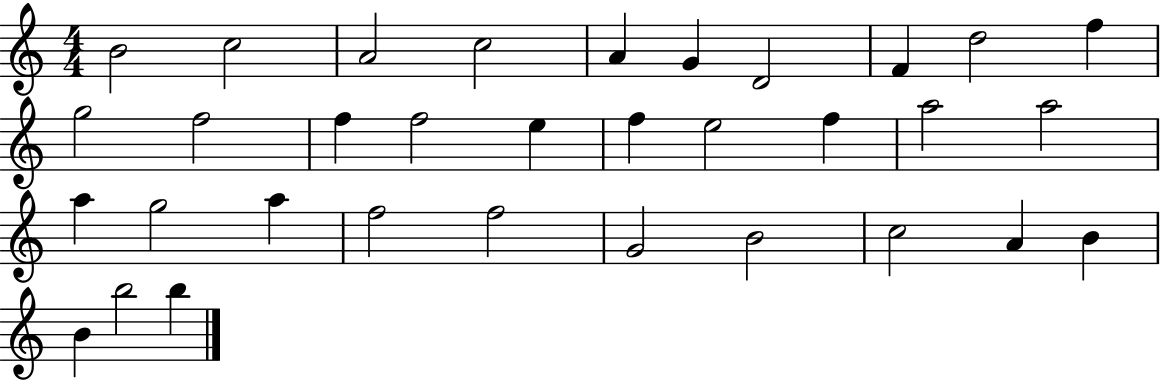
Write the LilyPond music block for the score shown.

{
  \clef treble
  \numericTimeSignature
  \time 4/4
  \key c \major
  b'2 c''2 | a'2 c''2 | a'4 g'4 d'2 | f'4 d''2 f''4 | \break g''2 f''2 | f''4 f''2 e''4 | f''4 e''2 f''4 | a''2 a''2 | \break a''4 g''2 a''4 | f''2 f''2 | g'2 b'2 | c''2 a'4 b'4 | \break b'4 b''2 b''4 | \bar "|."
}